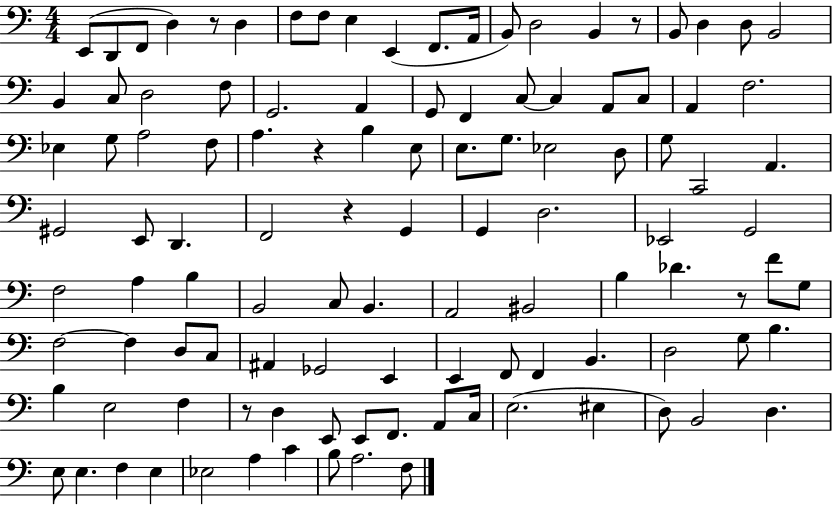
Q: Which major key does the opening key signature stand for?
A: C major